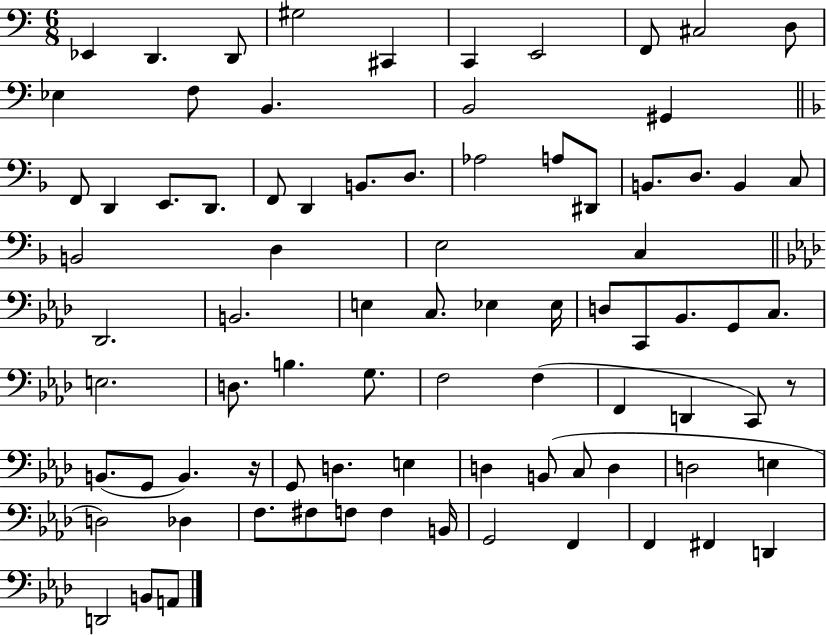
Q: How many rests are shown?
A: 2